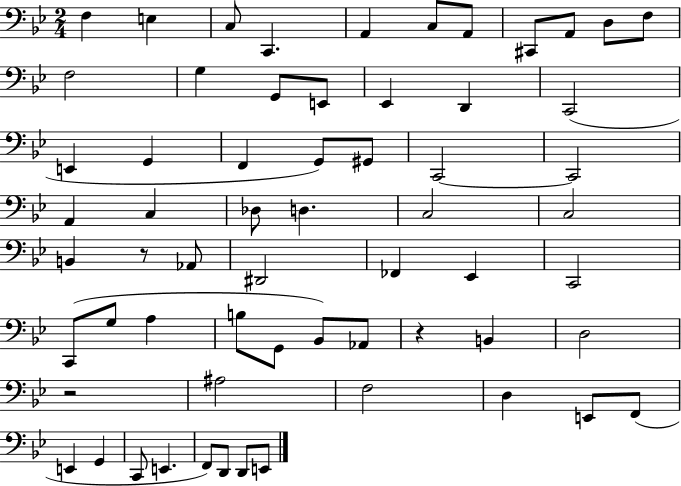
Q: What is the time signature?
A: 2/4